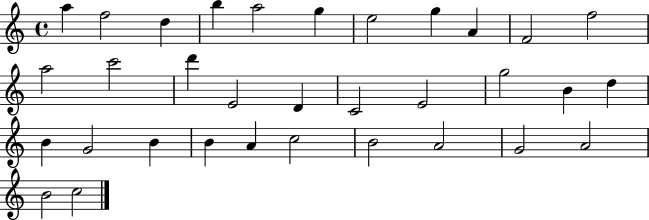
X:1
T:
M:C
L:1/8
K:C
a2 f4 d2 | b2 a4 g2 | e4 g2 A2 | F4 f4 |
a4 c'4 | d'2 E4 D2 | C4 E4 | g4 B2 d2 |
B2 G4 B2 | B2 A2 c4 | B4 A4 | G4 A4 |
B4 c4 |]